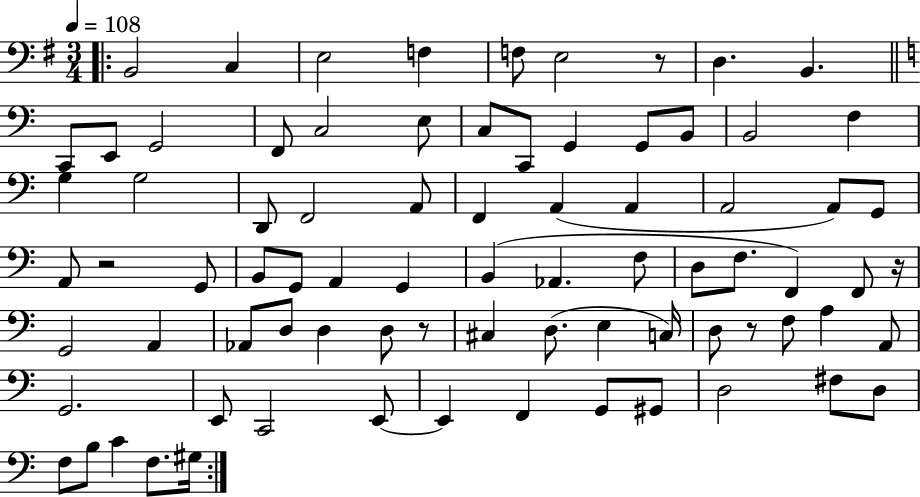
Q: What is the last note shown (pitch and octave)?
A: G#3